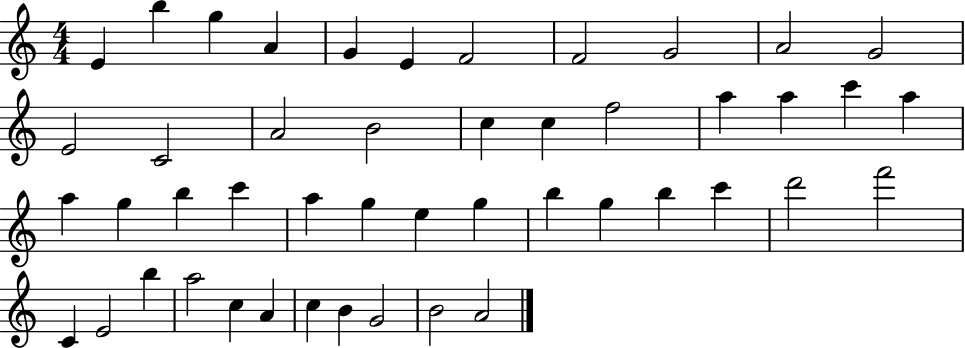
X:1
T:
M:4/4
L:1/8
K:C
E2 b2 g2 A2 | G2 E2 F4 | F4 G4 | A4 G4 |
E4 C4 | A4 B4 | c2 c2 f4 | a2 a2 c'2 a2 |
a2 g2 b2 c'2 | a2 g2 e2 g2 | b2 g2 b2 c'2 | d'4 f'4 |
C2 E4 b2 | a4 c2 A2 | c2 B2 G4 | B4 A4 |]